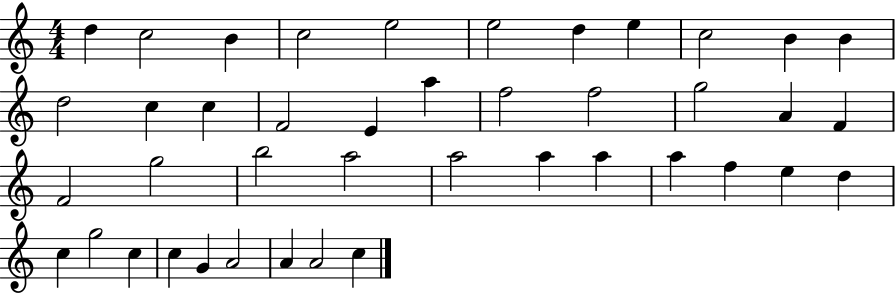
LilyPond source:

{
  \clef treble
  \numericTimeSignature
  \time 4/4
  \key c \major
  d''4 c''2 b'4 | c''2 e''2 | e''2 d''4 e''4 | c''2 b'4 b'4 | \break d''2 c''4 c''4 | f'2 e'4 a''4 | f''2 f''2 | g''2 a'4 f'4 | \break f'2 g''2 | b''2 a''2 | a''2 a''4 a''4 | a''4 f''4 e''4 d''4 | \break c''4 g''2 c''4 | c''4 g'4 a'2 | a'4 a'2 c''4 | \bar "|."
}